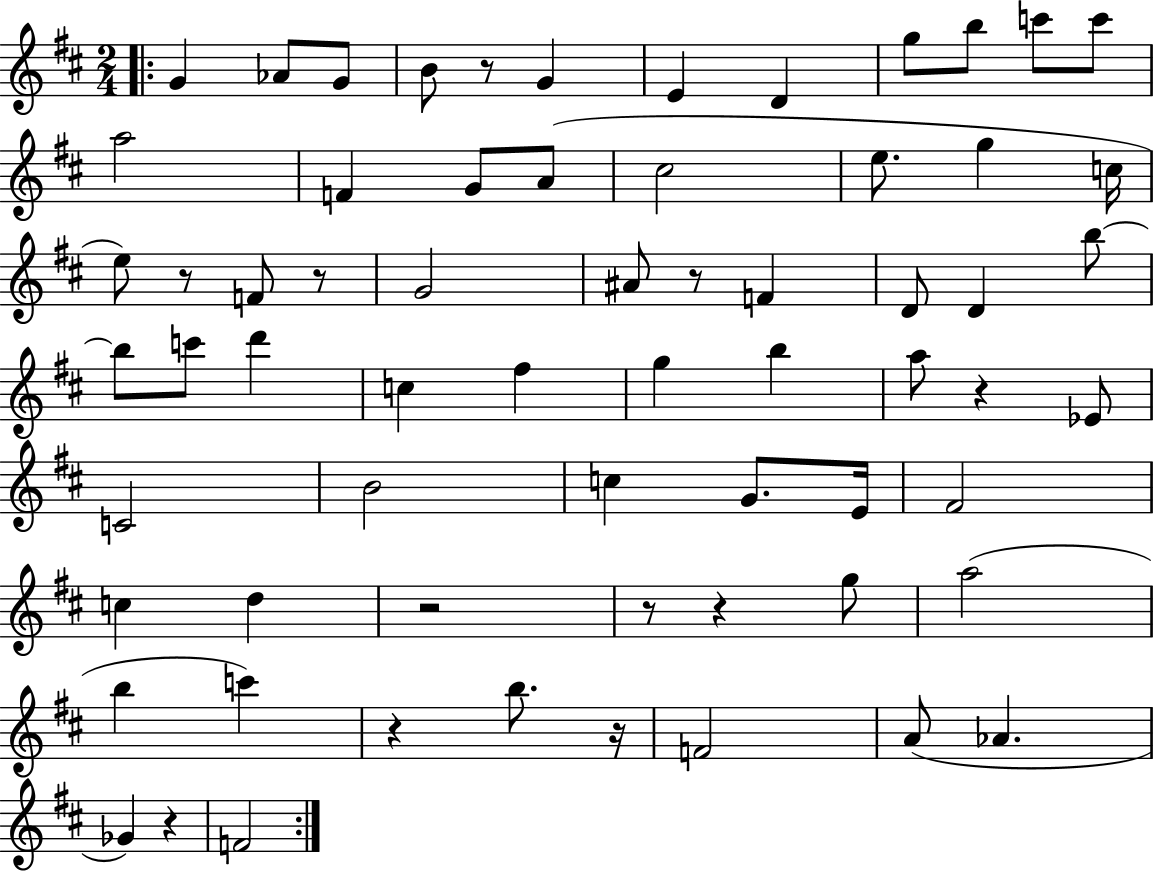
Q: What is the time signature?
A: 2/4